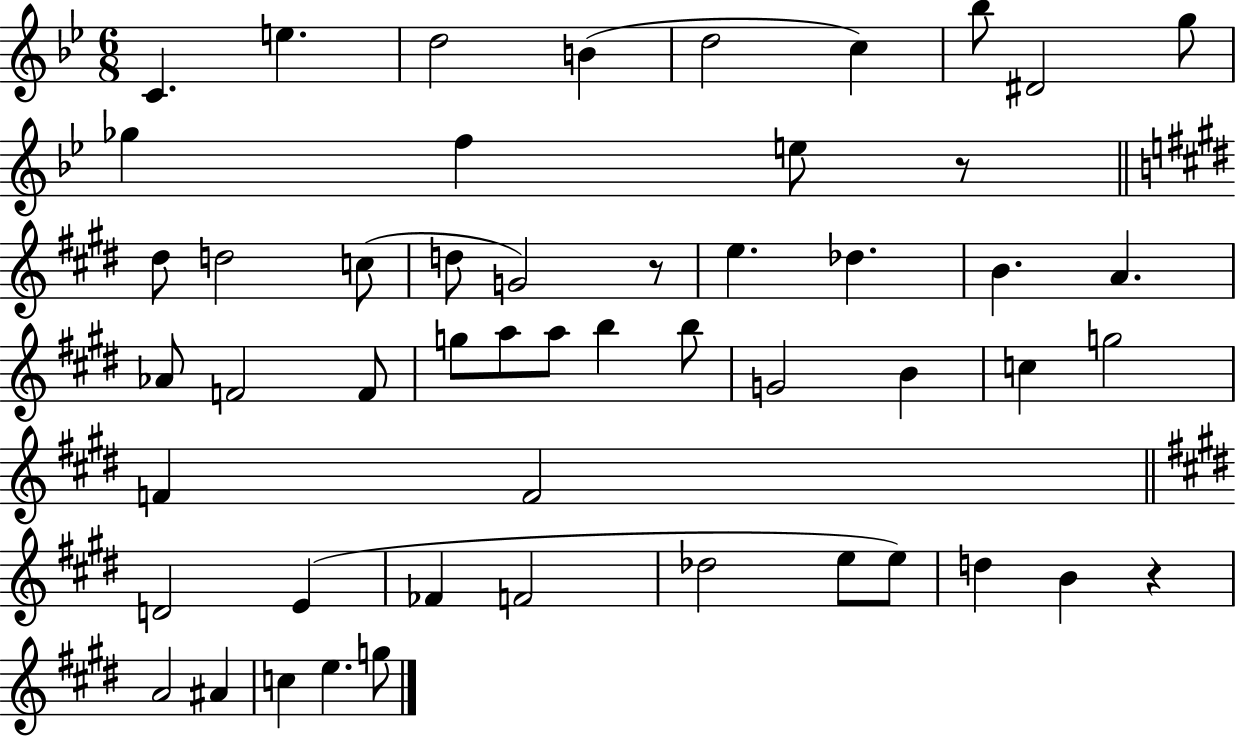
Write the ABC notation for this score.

X:1
T:
M:6/8
L:1/8
K:Bb
C3 =e3 | d4 (=B2 | d4 c2) | b ^D4 g |
_g2 f2 =e z ||
K:E
d =d4 (=c | =d =G4) z | e3 _d3 | B3 A3 |
_A =F4 =F | =g a a b2 b | =G4 B2 | =c2 =g4 |
=F2 =F4 ||
K:E
=D4 (E2 | _F2 =F4 | _d4 e e) | =d2 B2 z2 |
A4 ^A2 | =c2 e3 =g |]